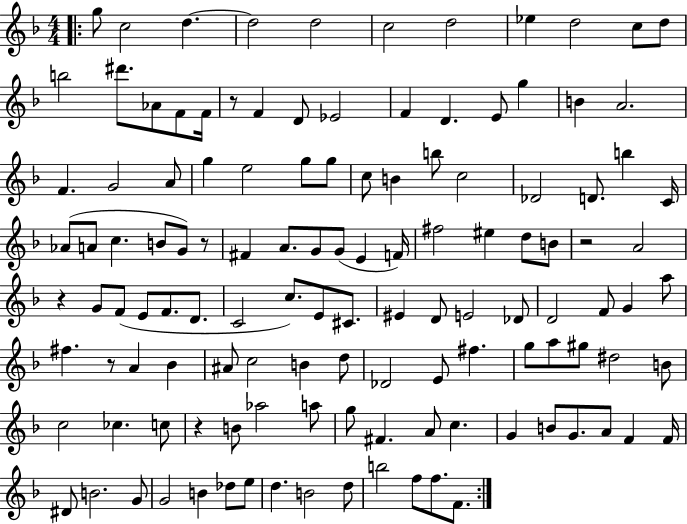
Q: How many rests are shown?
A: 6